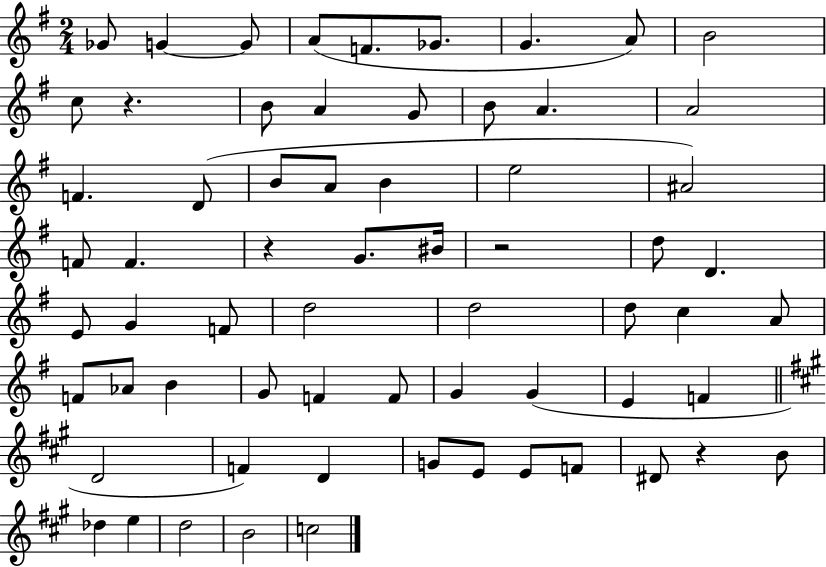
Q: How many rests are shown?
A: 4